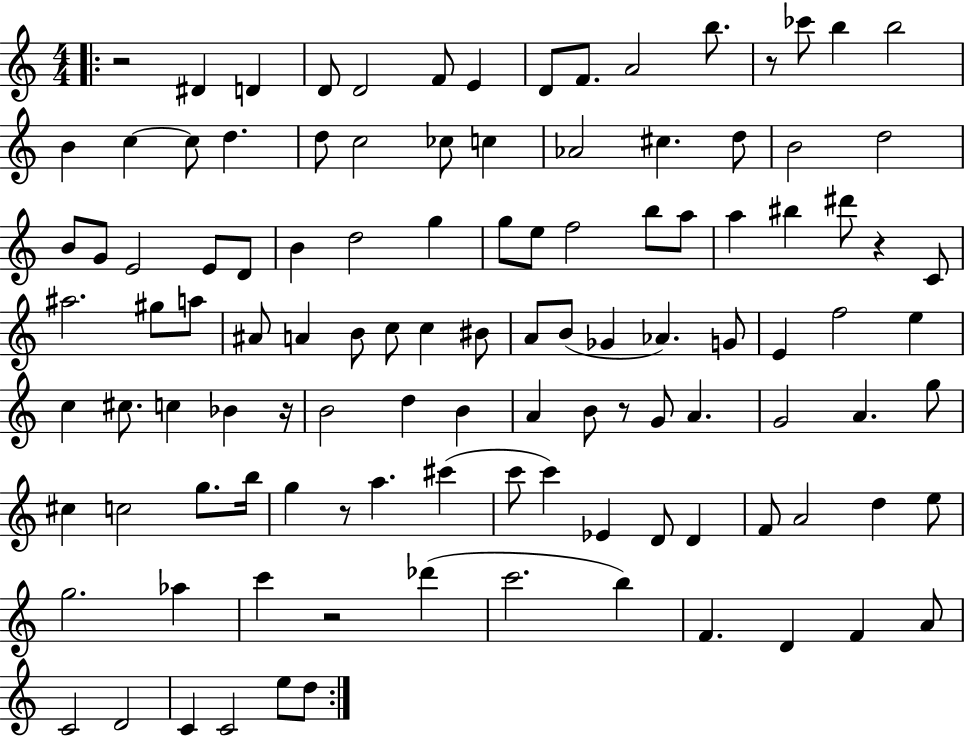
{
  \clef treble
  \numericTimeSignature
  \time 4/4
  \key c \major
  \repeat volta 2 { \bar ".|:" r2 dis'4 d'4 | d'8 d'2 f'8 e'4 | d'8 f'8. a'2 b''8. | r8 ces'''8 b''4 b''2 | \break b'4 c''4~ c''8 d''4. | d''8 c''2 ces''8 c''4 | aes'2 cis''4. d''8 | b'2 d''2 | \break b'8 g'8 e'2 e'8 d'8 | b'4 d''2 g''4 | g''8 e''8 f''2 b''8 a''8 | a''4 bis''4 dis'''8 r4 c'8 | \break ais''2. gis''8 a''8 | ais'8 a'4 b'8 c''8 c''4 bis'8 | a'8 b'8( ges'4 aes'4.) g'8 | e'4 f''2 e''4 | \break c''4 cis''8. c''4 bes'4 r16 | b'2 d''4 b'4 | a'4 b'8 r8 g'8 a'4. | g'2 a'4. g''8 | \break cis''4 c''2 g''8. b''16 | g''4 r8 a''4. cis'''4( | c'''8 c'''4) ees'4 d'8 d'4 | f'8 a'2 d''4 e''8 | \break g''2. aes''4 | c'''4 r2 des'''4( | c'''2. b''4) | f'4. d'4 f'4 a'8 | \break c'2 d'2 | c'4 c'2 e''8 d''8 | }
}